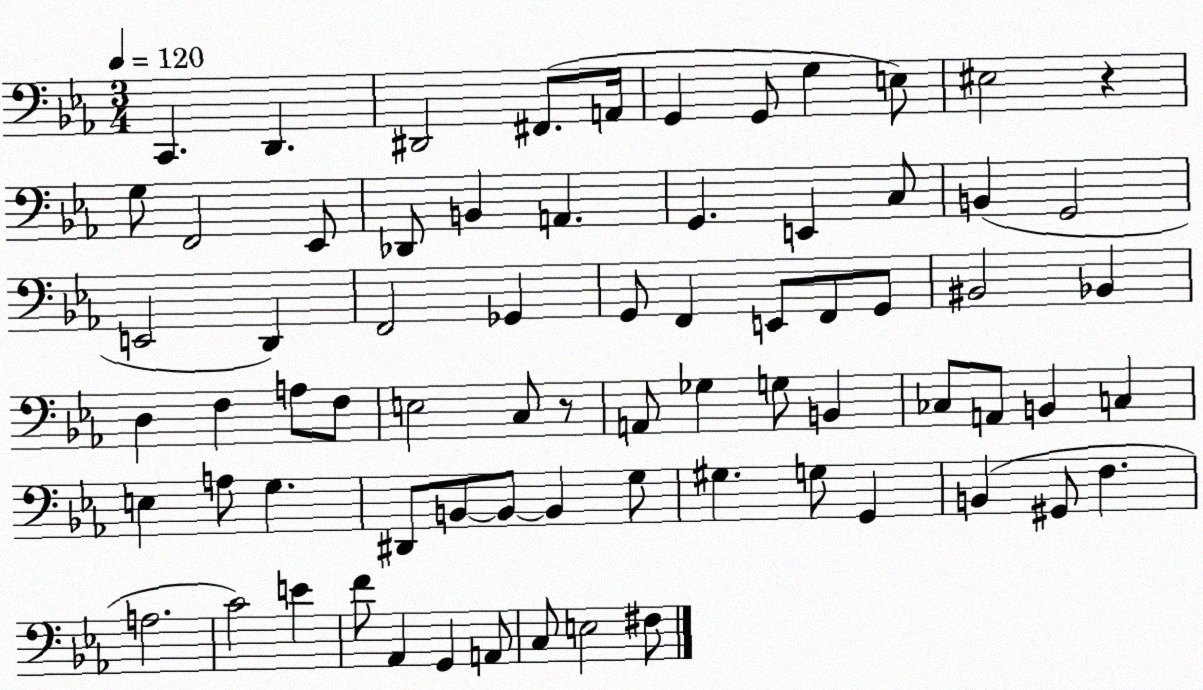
X:1
T:
M:3/4
L:1/8
Q:1/4=120
K:Eb clef=bass
C,,3 D,,3 | ^D,,4 (^F,,3/2 =A,,/2 | G,,2 G,, G,2 =E,) | ^E,4 z2 |
G, F,,4 E,, | _D,, =B,,2 =A,,3 | G,,3 =E,,2 C, | (=B,,2 G,,4 |
=E,,4 D,,2) | F,,4 _G,,2 | G,, F,,2 =E,, F,, G,, | ^B,,4 _B,,2 |
D,2 F,2 =A, F, | =E,4 C, z | =A,, _G,2 =G, =B,,2 | _C, =A,, =B,,2 =C,2 |
=E,2 =A, G,3 | ^D,, =B,,- =B,,- =B,,2 G, | ^G,3 =G, =G,,2 | (=B,,2 ^G,, F,3 |
=A,6 | C4) =E2 | F A,,2 G,,2 =A,, | C, =E,4 ^F, |]